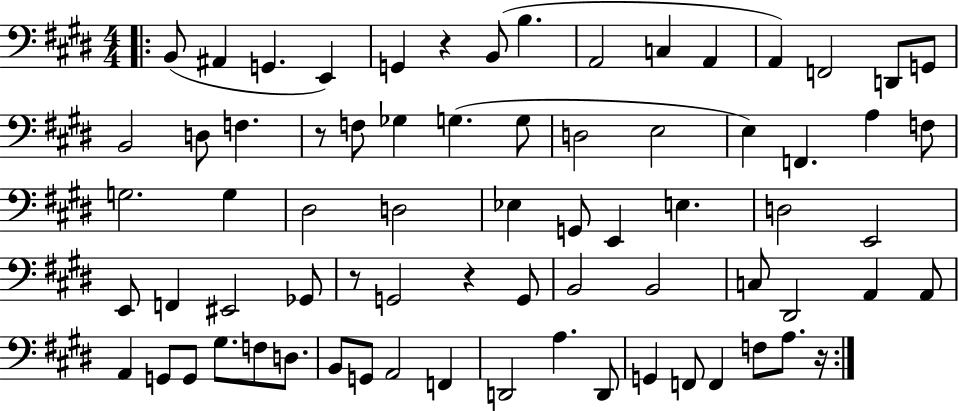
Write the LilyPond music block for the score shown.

{
  \clef bass
  \numericTimeSignature
  \time 4/4
  \key e \major
  \repeat volta 2 { \bar ".|:" b,8( ais,4 g,4. e,4) | g,4 r4 b,8( b4. | a,2 c4 a,4 | a,4) f,2 d,8 g,8 | \break b,2 d8 f4. | r8 f8 ges4 g4.( g8 | d2 e2 | e4) f,4. a4 f8 | \break g2. g4 | dis2 d2 | ees4 g,8 e,4 e4. | d2 e,2 | \break e,8 f,4 eis,2 ges,8 | r8 g,2 r4 g,8 | b,2 b,2 | c8 dis,2 a,4 a,8 | \break a,4 g,8 g,8 gis8. f8 d8. | b,8 g,8 a,2 f,4 | d,2 a4. d,8 | g,4 f,8 f,4 f8 a8. r16 | \break }
}